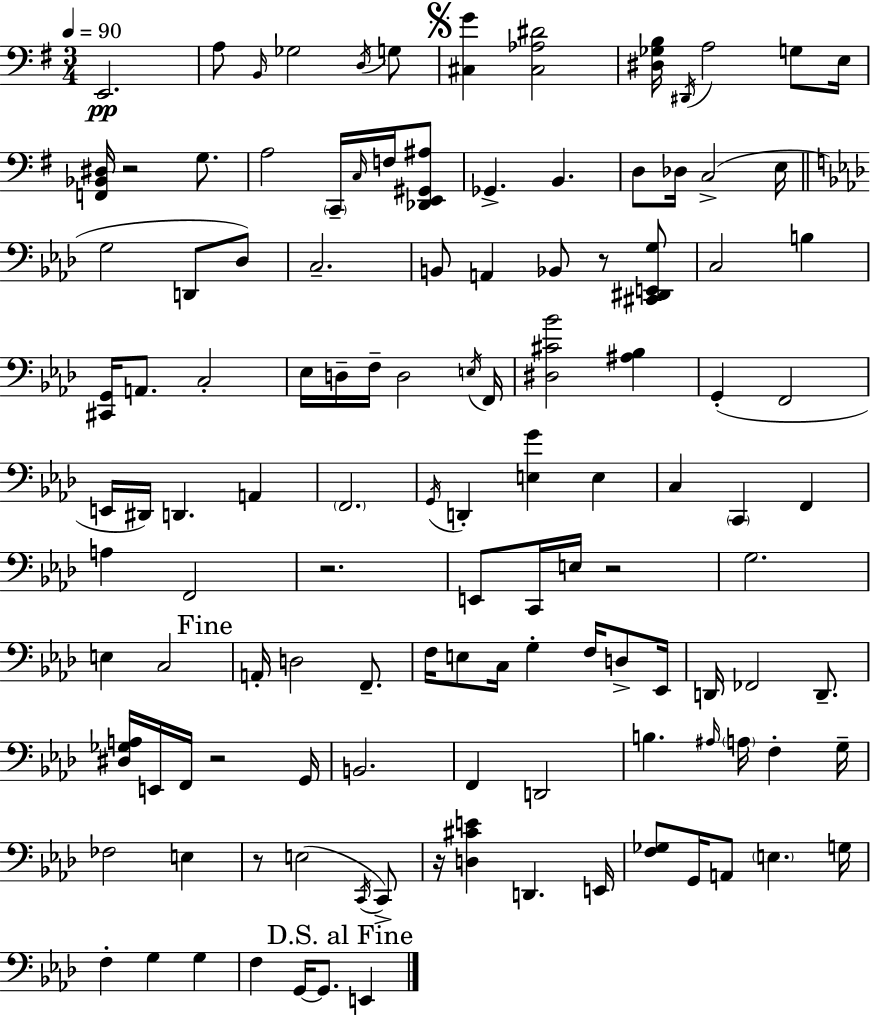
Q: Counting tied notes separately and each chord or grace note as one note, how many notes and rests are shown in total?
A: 121